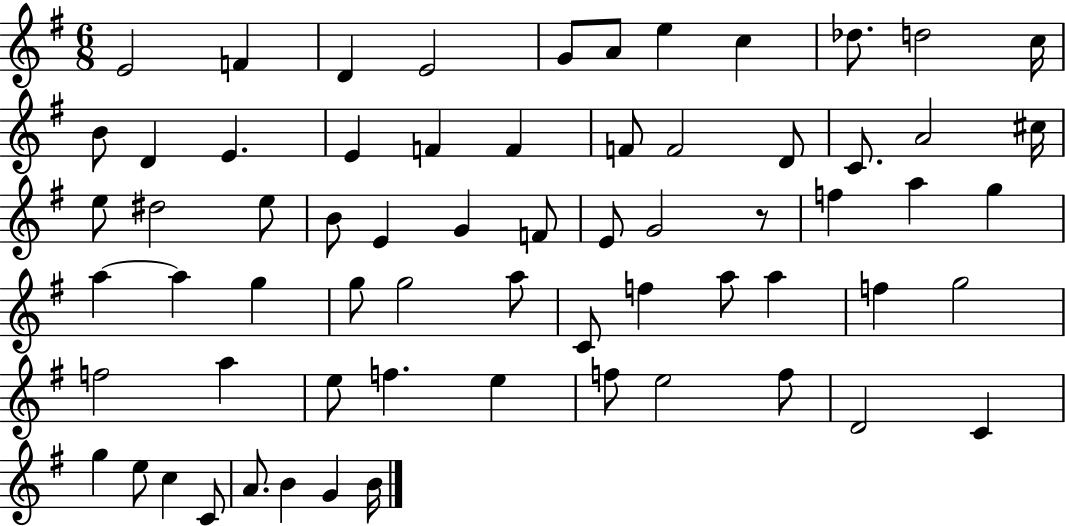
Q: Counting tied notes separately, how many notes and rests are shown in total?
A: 66